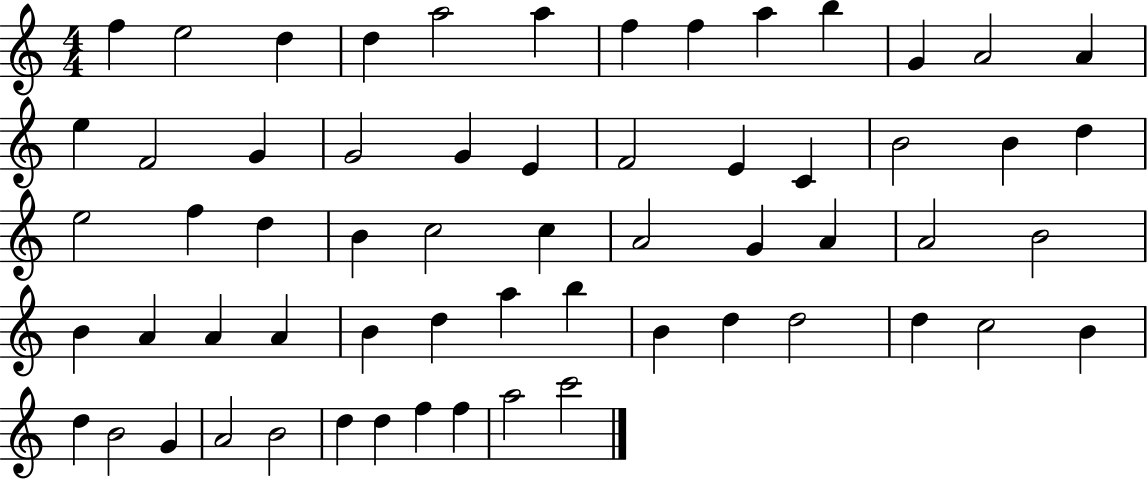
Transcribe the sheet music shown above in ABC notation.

X:1
T:
M:4/4
L:1/8
K:C
f2 e4 d2 | d2 a4 a2 | f2 f2 a2 b2 | G2 A4 A2 |
e2 F4 G2 | G4 G2 E2 | F4 E2 C2 | B4 B2 d2 |
e4 f2 d2 | B2 c4 c2 | A4 G2 A2 | A4 B4 |
B2 A2 A2 A2 | B2 d2 a2 b2 | B2 d2 d4 | d2 c4 B2 |
d2 B4 G2 | A4 B4 | d2 d2 f2 f2 | a4 c'4 |]